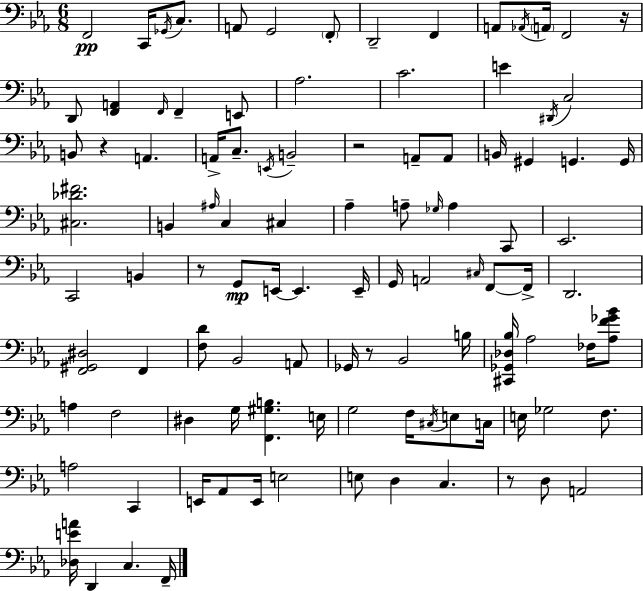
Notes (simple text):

F2/h C2/s {Gb2/s} C3/e. A2/e G2/h F2/e D2/h F2/q A2/e {Ab2/s} A2/s F2/h R/s D2/e [F2,A2]/q {F2/s} F2/q E2/e Ab3/h. C4/h. E4/q {D#2/s} C3/h B2/e R/q A2/q. A2/s C3/e. {E2/s} B2/h R/h A2/e A2/e B2/s G#2/q G2/q. G2/s [C#3,Db4,F#4]/h. B2/q {A#3/s} C3/q C#3/q Ab3/q A3/e {Gb3/s} A3/q C2/e Eb2/h. C2/h B2/q R/e G2/e E2/s E2/q. E2/s G2/s A2/h {C#3/s} F2/e F2/s D2/h. [F2,G#2,D#3]/h F2/q [F3,D4]/e Bb2/h A2/e Gb2/s R/e Bb2/h B3/s [C#2,Gb2,Db3,Bb3]/s Ab3/h Fb3/s [Ab3,F4,Gb4,Bb4]/e A3/q F3/h D#3/q G3/s [F2,G#3,B3]/q. E3/s G3/h F3/s {C#3/s} E3/e C3/s E3/s Gb3/h F3/e. A3/h C2/q E2/s Ab2/e E2/s E3/h E3/e D3/q C3/q. R/e D3/e A2/h [Db3,E4,A4]/s D2/q C3/q. F2/s